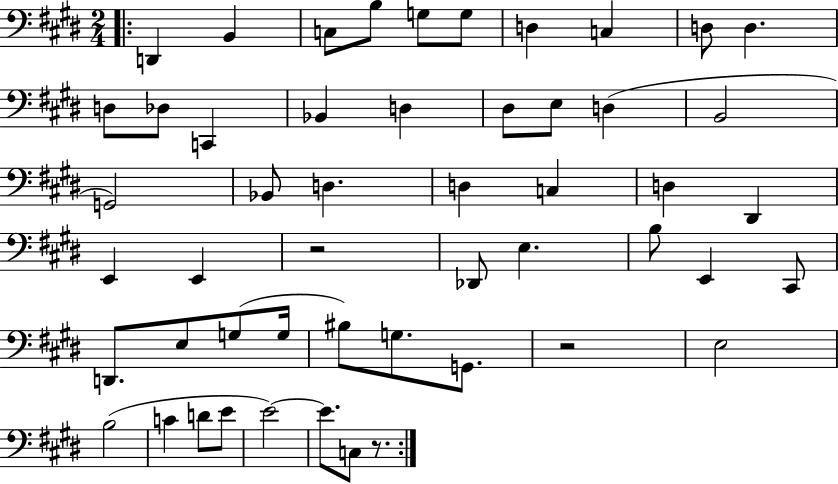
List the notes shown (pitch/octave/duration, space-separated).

D2/q B2/q C3/e B3/e G3/e G3/e D3/q C3/q D3/e D3/q. D3/e Db3/e C2/q Bb2/q D3/q D#3/e E3/e D3/q B2/h G2/h Bb2/e D3/q. D3/q C3/q D3/q D#2/q E2/q E2/q R/h Db2/e E3/q. B3/e E2/q C#2/e D2/e. E3/e G3/e G3/s B#3/e G3/e. G2/e. R/h E3/h B3/h C4/q D4/e E4/e E4/h E4/e. C3/e R/e.